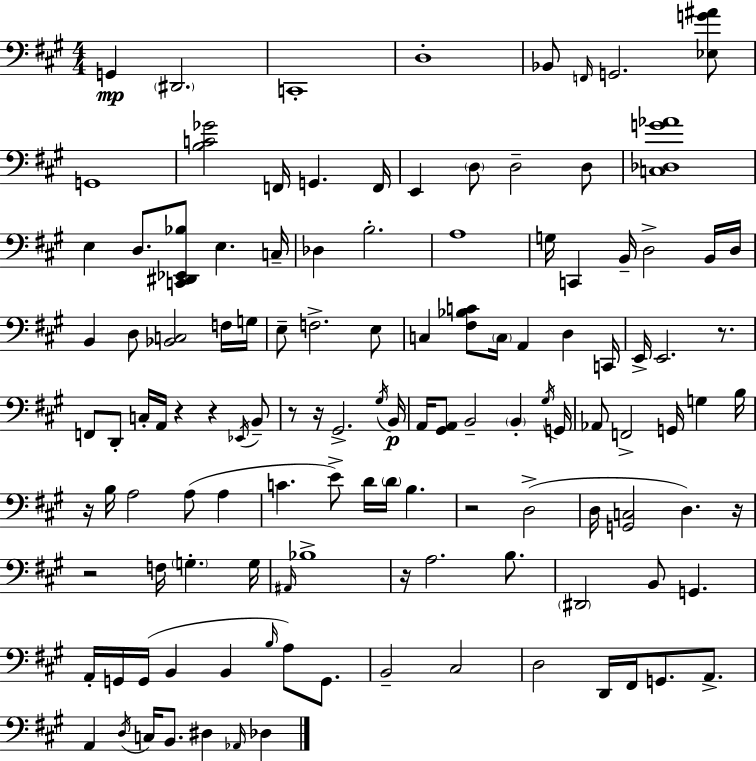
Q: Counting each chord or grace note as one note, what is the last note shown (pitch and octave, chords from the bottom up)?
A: Db3